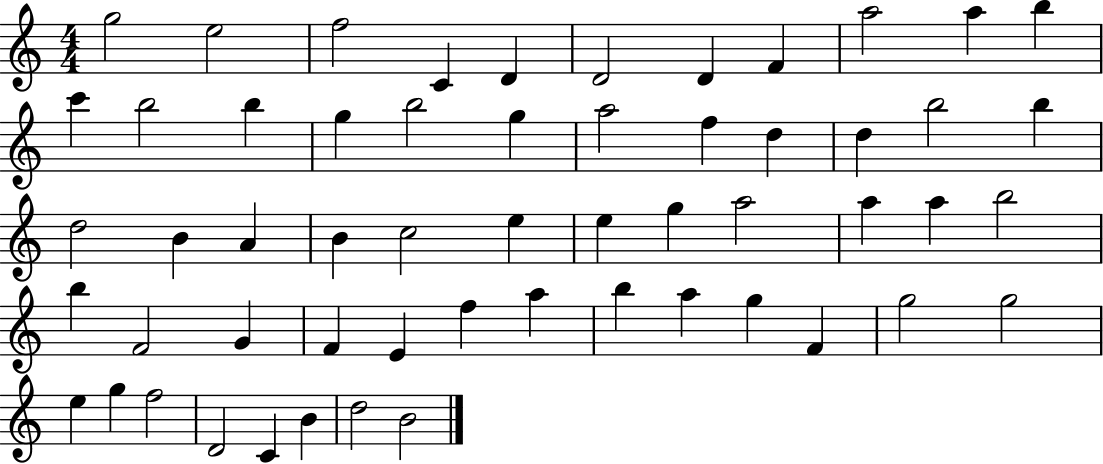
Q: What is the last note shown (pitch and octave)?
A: B4